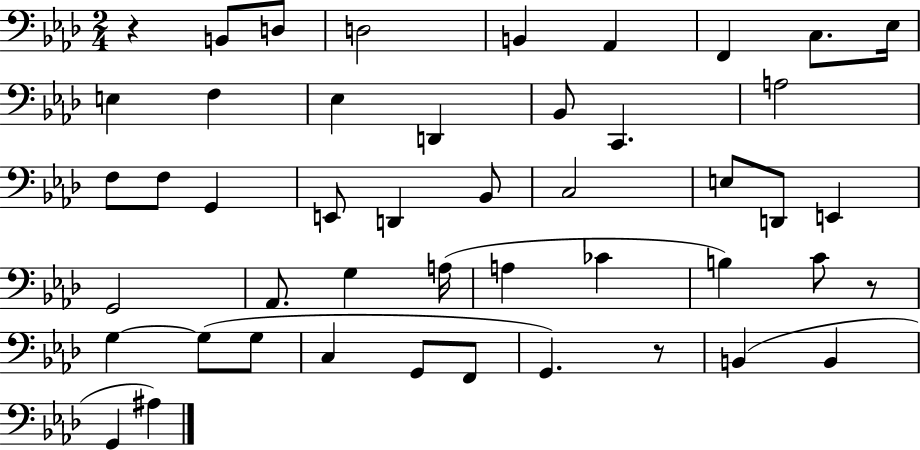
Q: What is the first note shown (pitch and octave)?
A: B2